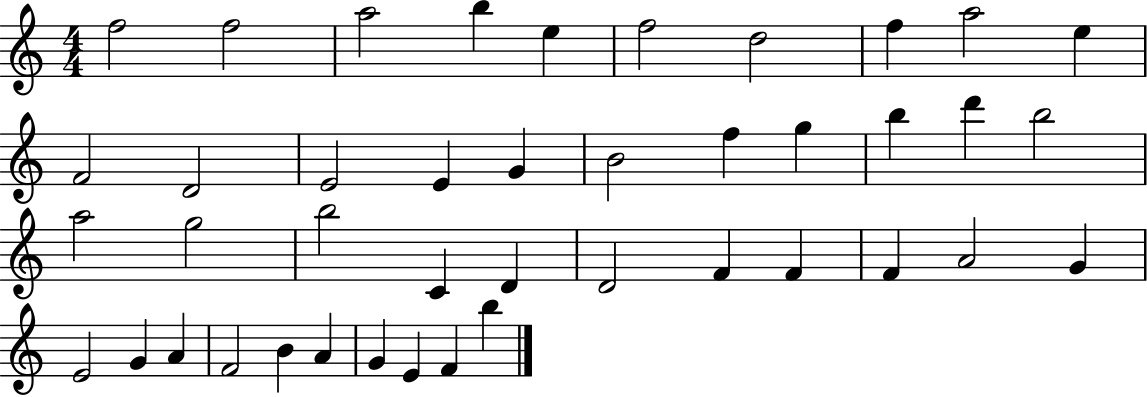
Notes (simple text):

F5/h F5/h A5/h B5/q E5/q F5/h D5/h F5/q A5/h E5/q F4/h D4/h E4/h E4/q G4/q B4/h F5/q G5/q B5/q D6/q B5/h A5/h G5/h B5/h C4/q D4/q D4/h F4/q F4/q F4/q A4/h G4/q E4/h G4/q A4/q F4/h B4/q A4/q G4/q E4/q F4/q B5/q